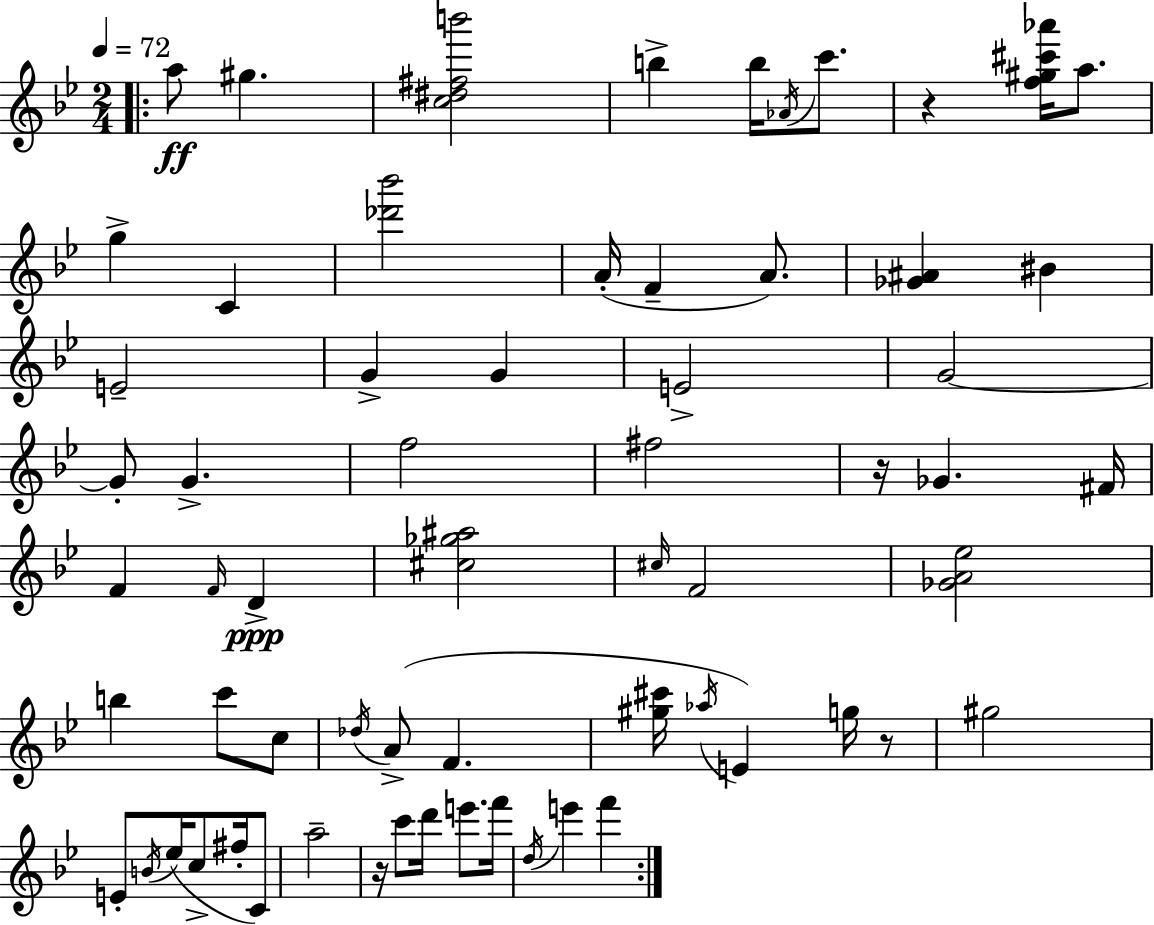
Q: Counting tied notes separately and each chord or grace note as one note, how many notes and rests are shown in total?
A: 64